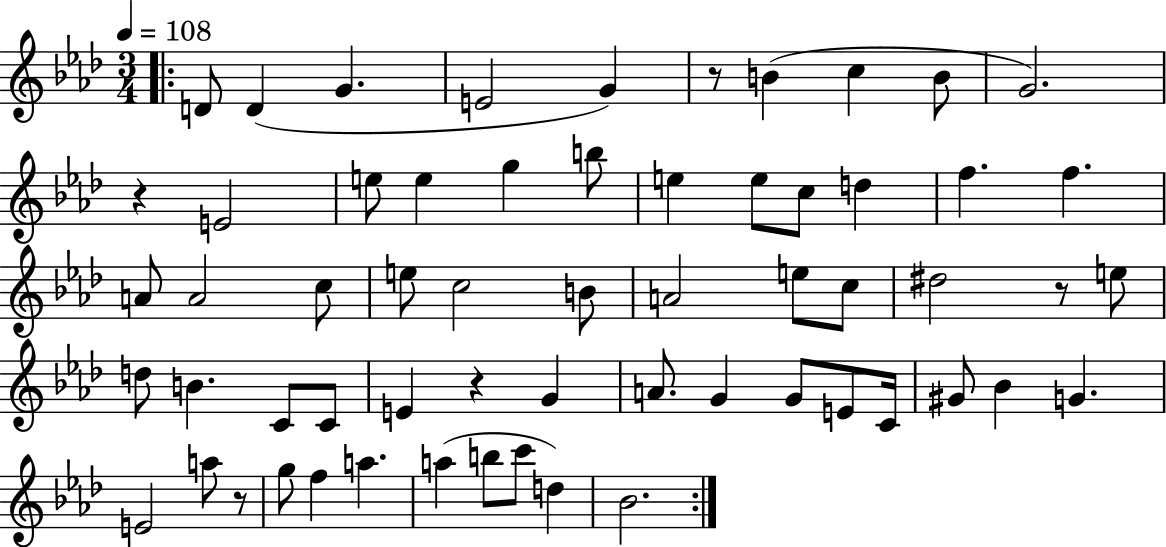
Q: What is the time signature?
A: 3/4